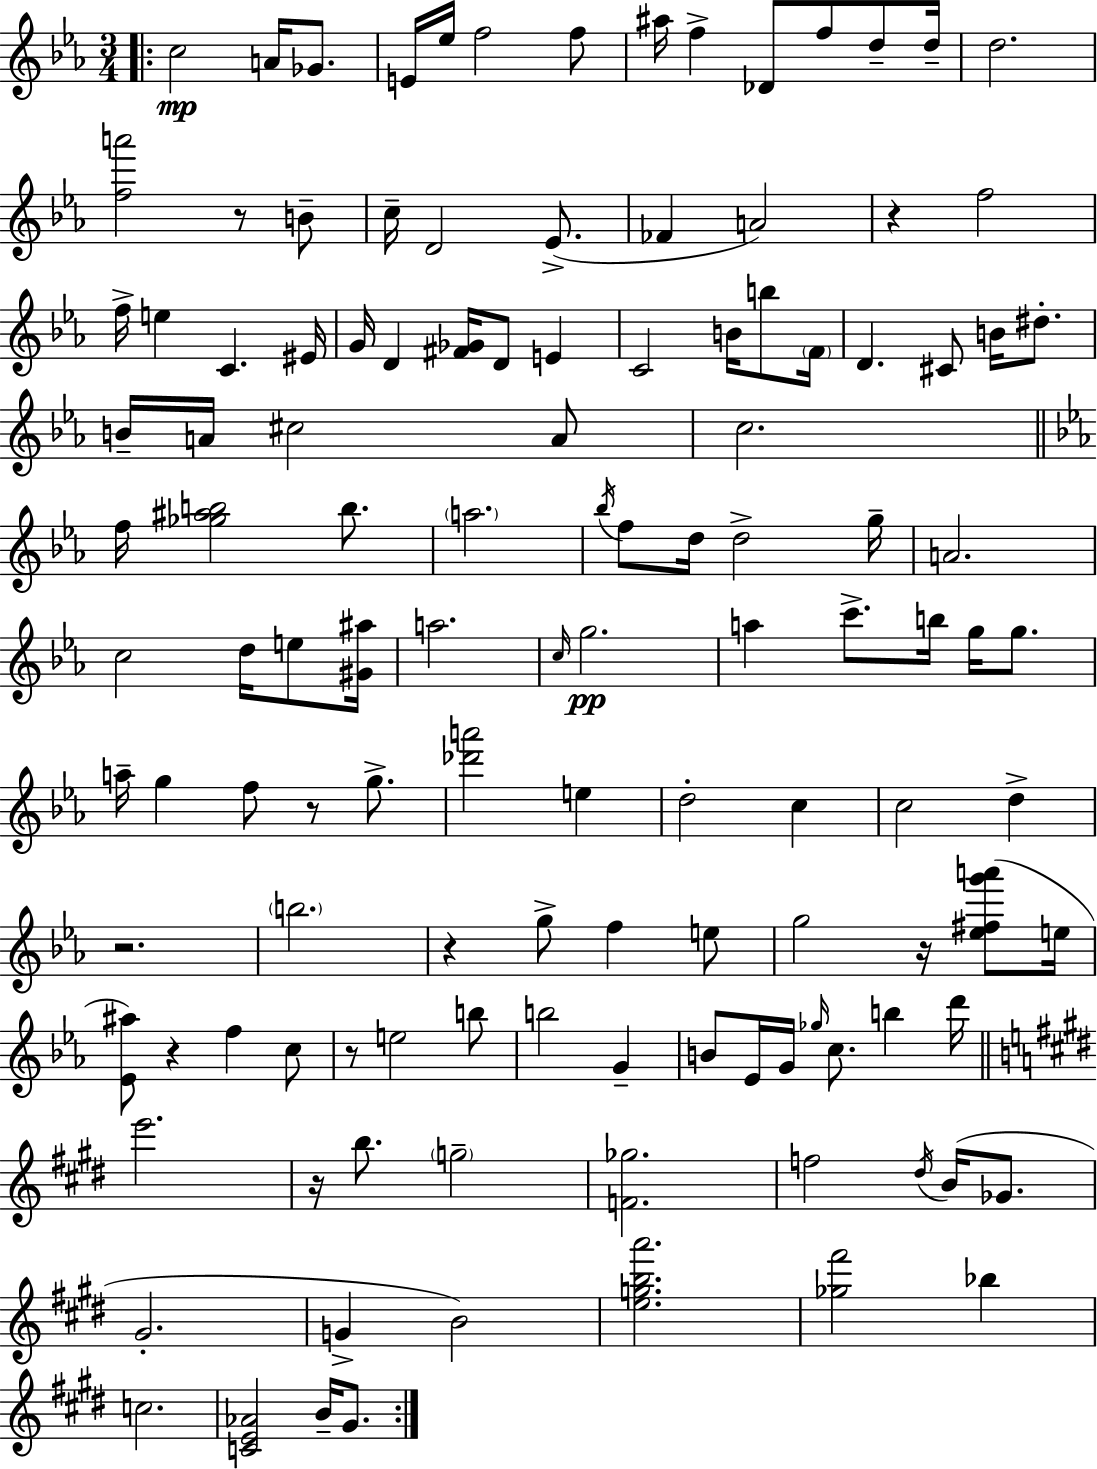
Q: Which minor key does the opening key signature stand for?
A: C minor